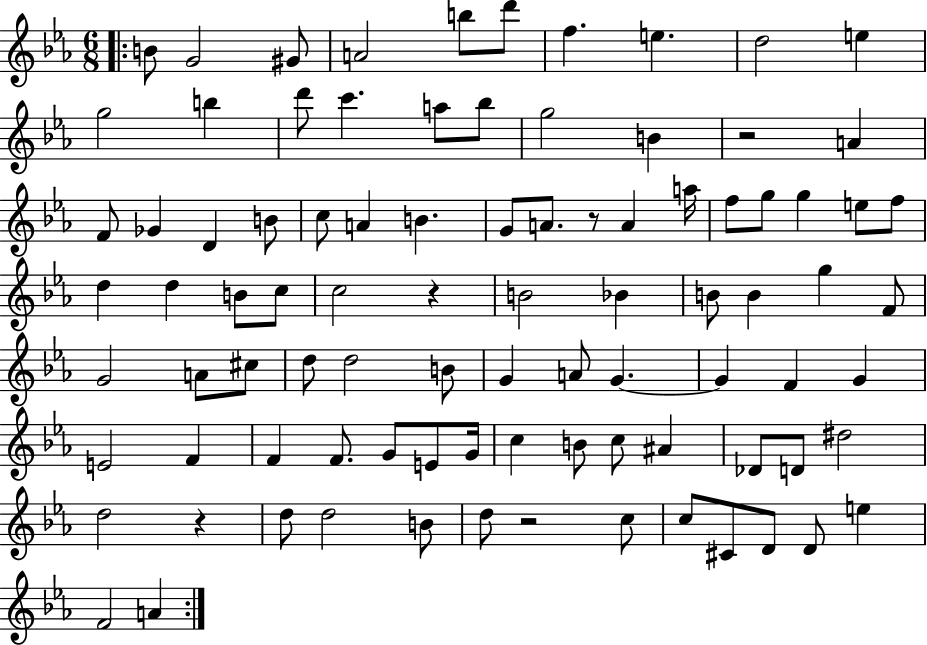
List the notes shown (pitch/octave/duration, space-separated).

B4/e G4/h G#4/e A4/h B5/e D6/e F5/q. E5/q. D5/h E5/q G5/h B5/q D6/e C6/q. A5/e Bb5/e G5/h B4/q R/h A4/q F4/e Gb4/q D4/q B4/e C5/e A4/q B4/q. G4/e A4/e. R/e A4/q A5/s F5/e G5/e G5/q E5/e F5/e D5/q D5/q B4/e C5/e C5/h R/q B4/h Bb4/q B4/e B4/q G5/q F4/e G4/h A4/e C#5/e D5/e D5/h B4/e G4/q A4/e G4/q. G4/q F4/q G4/q E4/h F4/q F4/q F4/e. G4/e E4/e G4/s C5/q B4/e C5/e A#4/q Db4/e D4/e D#5/h D5/h R/q D5/e D5/h B4/e D5/e R/h C5/e C5/e C#4/e D4/e D4/e E5/q F4/h A4/q